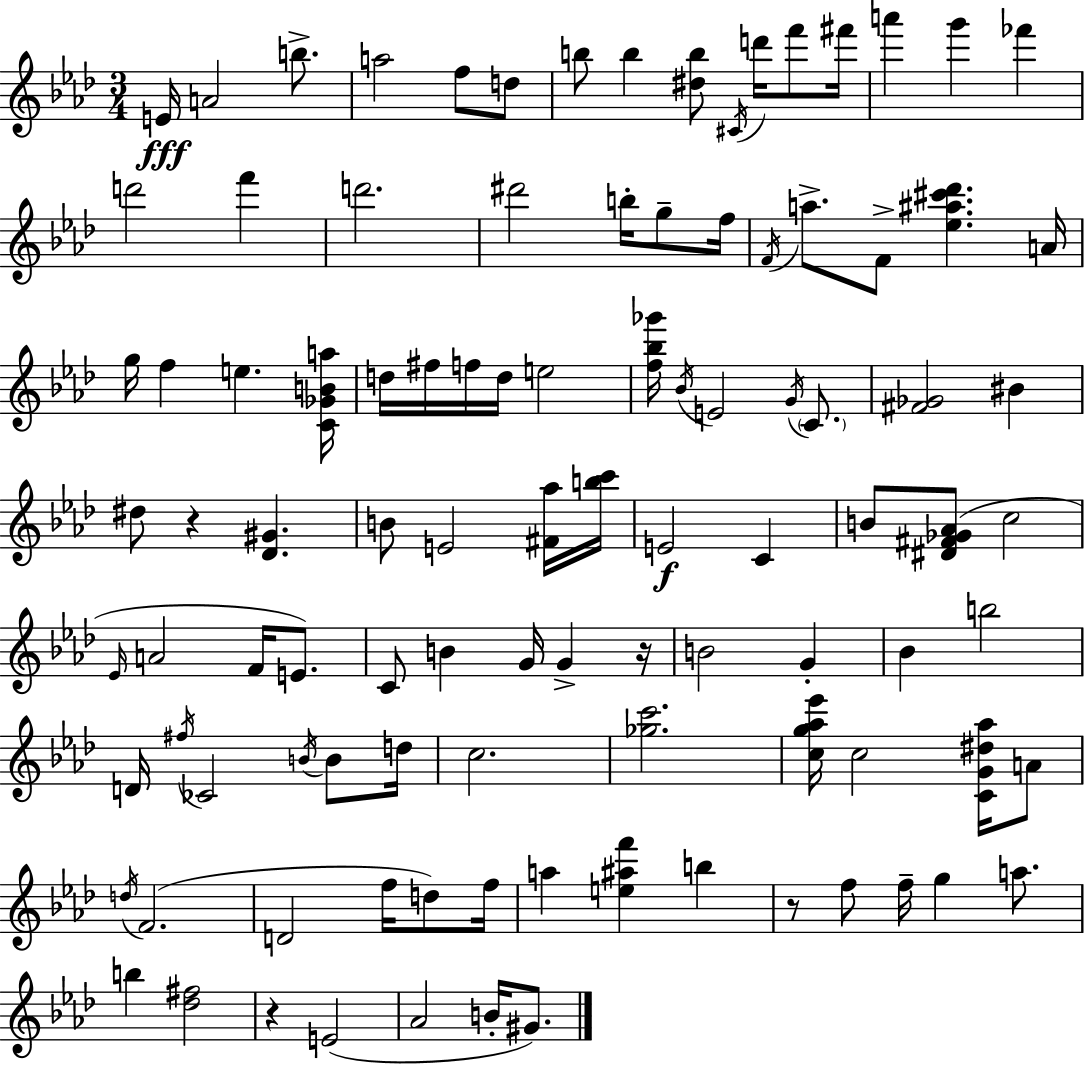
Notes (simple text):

E4/s A4/h B5/e. A5/h F5/e D5/e B5/e B5/q [D#5,B5]/e {C#4/s} D6/s F6/e F#6/s A6/q G6/q Fb6/q D6/h F6/q D6/h. D#6/h B5/s G5/e F5/s {F4/s} A5/e. F4/e [Eb5,A#5,C#6,Db6]/q. A4/s G5/s F5/q E5/q. [C4,Gb4,B4,A5]/s D5/s F#5/s F5/s D5/s E5/h [F5,Bb5,Gb6]/s {Bb4/s} E4/h {G4/s} C4/e. [F#4,Gb4]/h B#4/q D#5/e R/q [Db4,G#4]/q. B4/e E4/h [F#4,Ab5]/s [B5,C6]/s E4/h C4/q B4/e [D#4,F#4,Gb4,Ab4]/e C5/h {Eb4/s} A4/h F4/s E4/e. C4/e B4/q G4/s G4/q R/s B4/h G4/q Bb4/q B5/h D4/s {F#5/s} Cb4/h {B4/s} B4/e D5/s C5/h. [Gb5,C6]/h. [C5,G5,Ab5,Eb6]/s C5/h [C4,G4,D#5,Ab5]/s A4/e {D5/s} F4/h. D4/h F5/s D5/e F5/s A5/q [E5,A#5,F6]/q B5/q R/e F5/e F5/s G5/q A5/e. B5/q [Db5,F#5]/h R/q E4/h Ab4/h B4/s G#4/e.